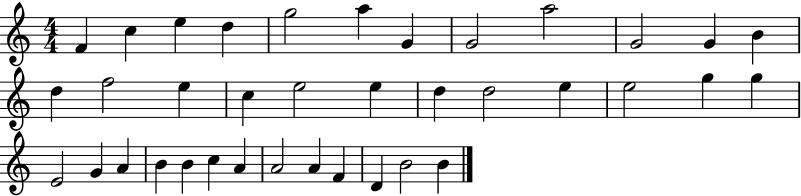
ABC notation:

X:1
T:
M:4/4
L:1/8
K:C
F2 c2 e2 d2 | g4 a2 G2 | G4 a4 | G4 G2 B2 |
d2 f4 e2 | c2 e4 e2 | d2 d4 e2 | e4 g2 g2 |
E4 G2 A2 | B2 B2 c2 A2 | A4 A2 F2 | D2 B4 B2 |]